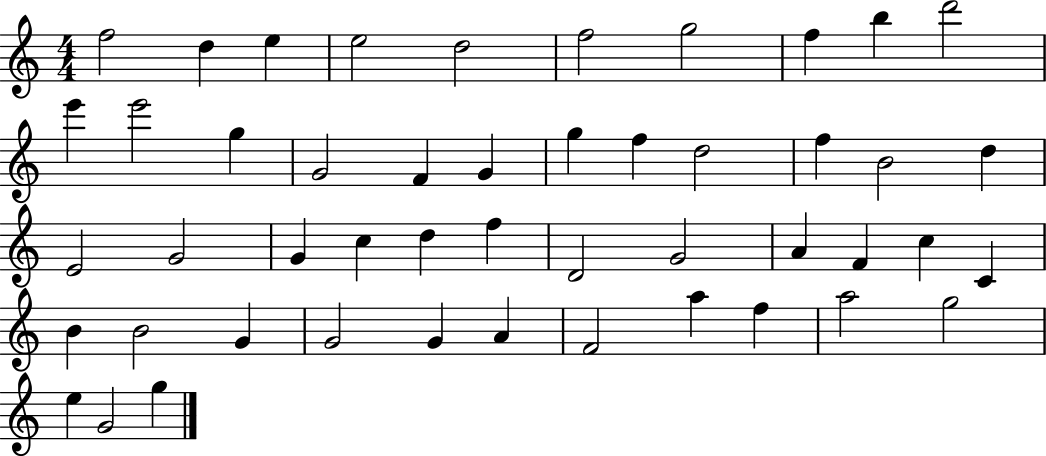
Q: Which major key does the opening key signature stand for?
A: C major